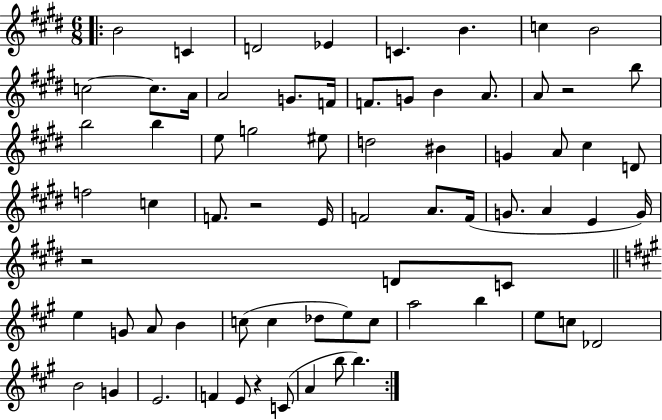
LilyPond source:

{
  \clef treble
  \numericTimeSignature
  \time 6/8
  \key e \major
  \repeat volta 2 { \bar ".|:" b'2 c'4 | d'2 ees'4 | c'4. b'4. | c''4 b'2 | \break c''2~ c''8. a'16 | a'2 g'8. f'16 | f'8. g'8 b'4 a'8. | a'8 r2 b''8 | \break b''2 b''4 | e''8 g''2 eis''8 | d''2 bis'4 | g'4 a'8 cis''4 d'8 | \break f''2 c''4 | f'8. r2 e'16 | f'2 a'8. f'16( | g'8. a'4 e'4 g'16) | \break r2 d'8 c'8 | \bar "||" \break \key a \major e''4 g'8 a'8 b'4 | c''8( c''4 des''8 e''8) c''8 | a''2 b''4 | e''8 c''8 des'2 | \break b'2 g'4 | e'2. | f'4 e'8 r4 c'8( | a'4 b''8 b''4.) | \break }
}